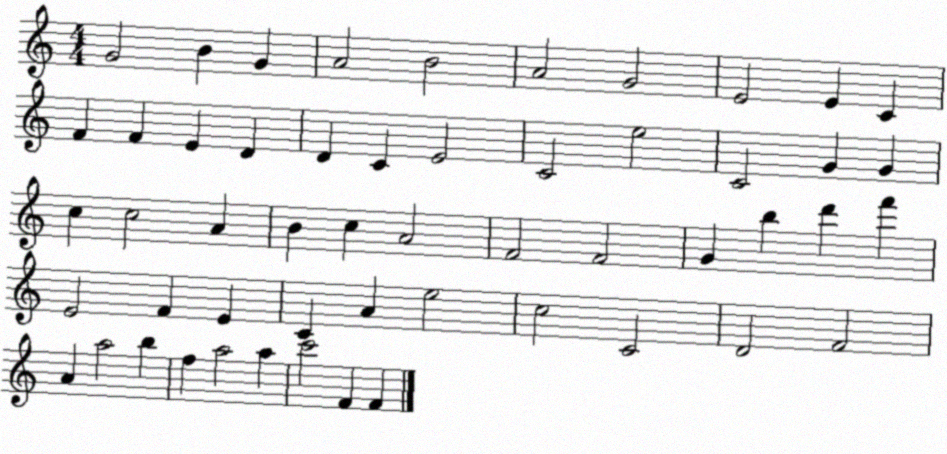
X:1
T:
M:4/4
L:1/8
K:C
G4 B2 G2 | A4 B4 | A4 G4 | E4 E2 C2 |
F2 F2 E2 D2 | D2 C2 E4 | C4 e4 | C4 G2 G2 |
c2 c4 A2 | B2 c2 A4 | F4 F4 | G2 b2 d'2 f'2 |
E4 F2 E2 | C2 A2 e4 | c4 C4 | D4 F4 |
A2 a4 b2 | f2 a4 a2 | c'4 F2 F2 |]